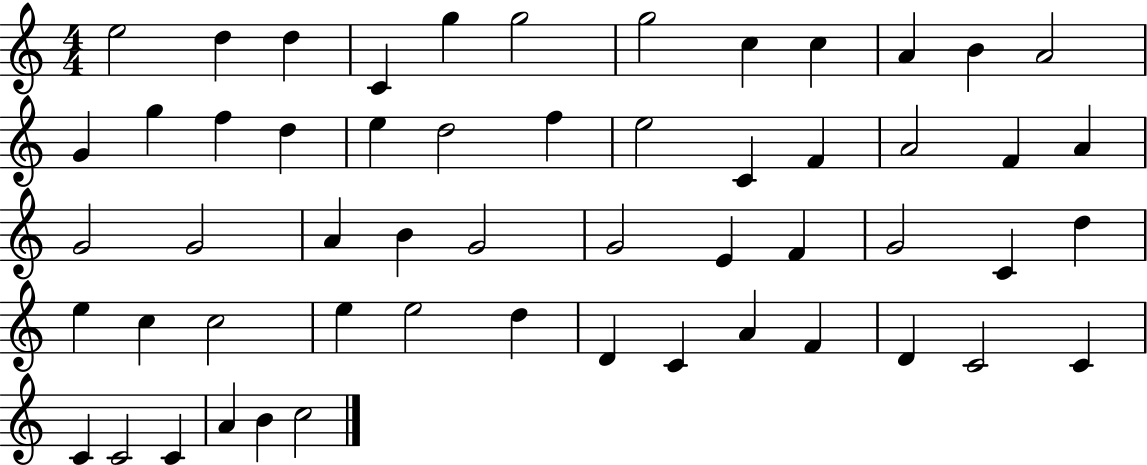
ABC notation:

X:1
T:
M:4/4
L:1/8
K:C
e4 d2 d2 | C2 g2 g4 | g4 c2 c2 | A2 B2 A4 |
G2 g2 f2 d2 | e2 d4 f2 | e4 C2 F2 | A4 F2 A2 |
G4 G4 | A2 B2 G4 | G4 E2 F2 | G4 C2 d2 |
e2 c2 c4 | e2 e4 d2 | D2 C2 A2 F2 | D2 C4 C2 |
C2 C4 C2 | A2 B2 c4 |]